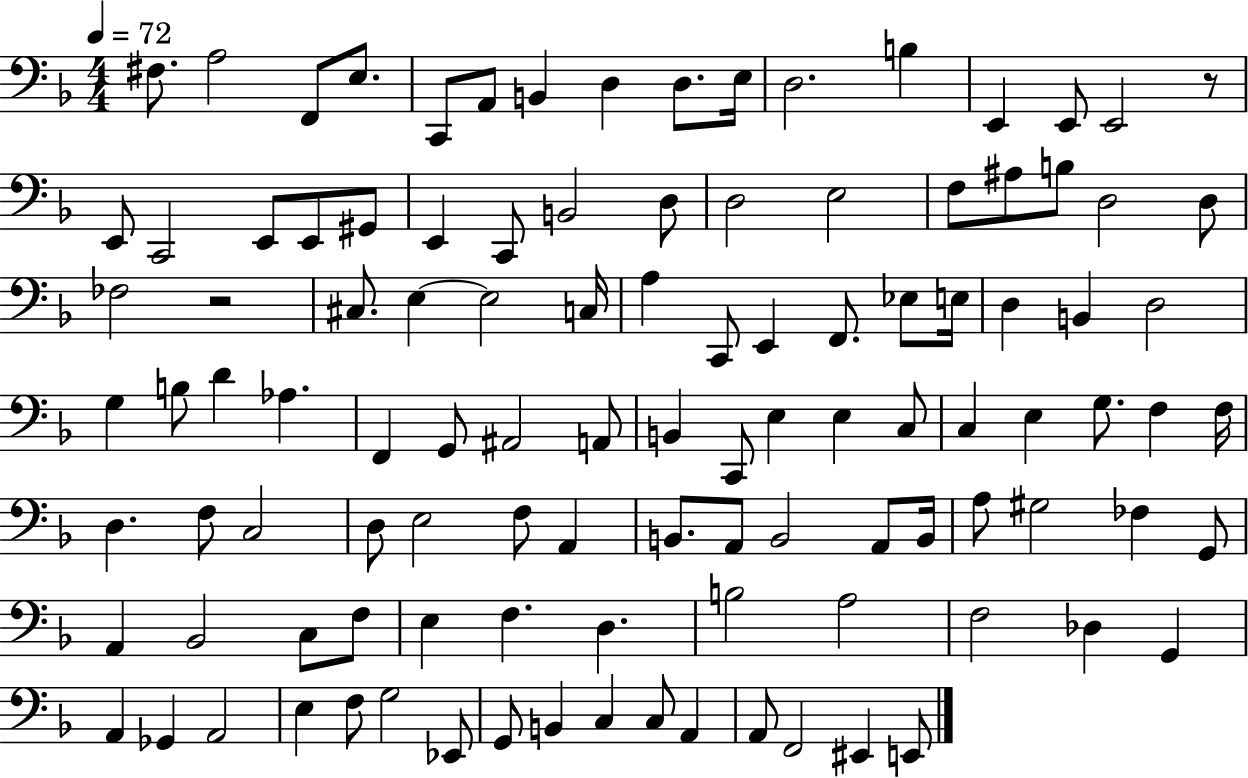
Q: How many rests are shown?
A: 2